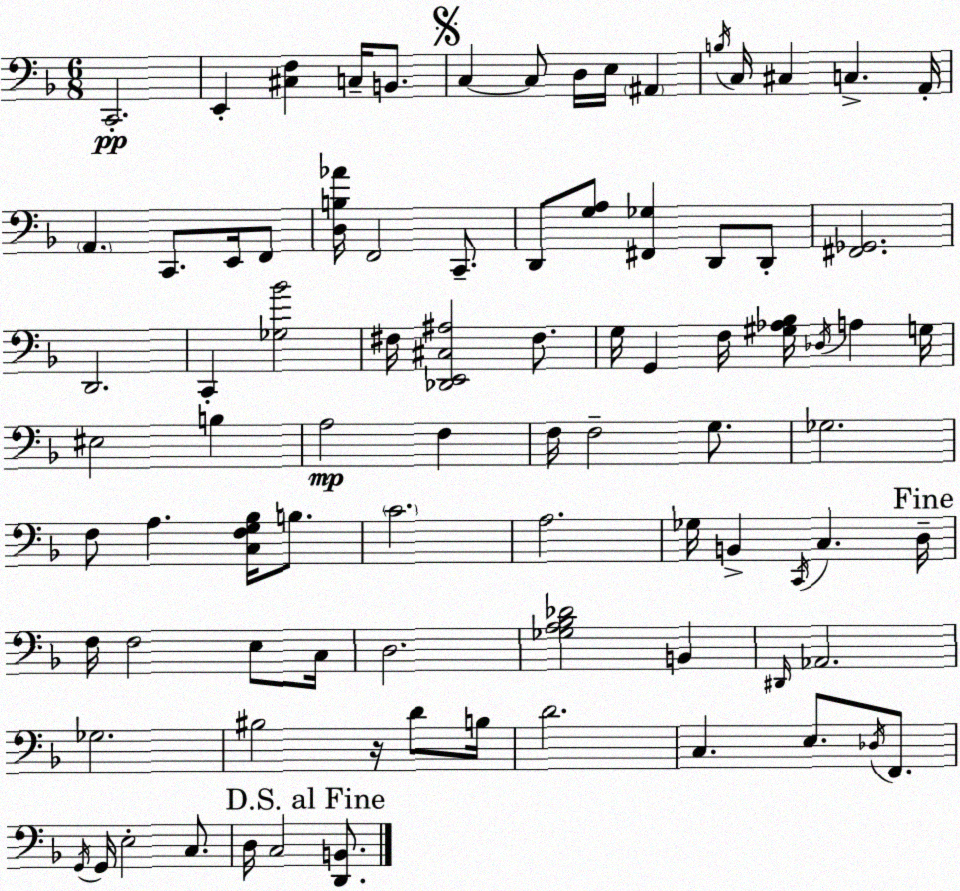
X:1
T:
M:6/8
L:1/8
K:Dm clef=bass
!pp!.C,,6 | .E,,2 [^C,F,]2 !tenuto!=C,/2 =B,,3/2 !segno!| C,2- C, D,/2 E,/2 ^A,,2 | {/=B,/2} C,/2 ^C,2 !accent!=C,3 .A,,/2 |
A,,3 C,,3/2 E,,/2 F,, | [D,=B,_A]/2 F,,4 !tenuto!C,,3/2 | D,, [G,A,] [^F,,_G,]2 D,, .D,, | [^F,,_G,,]6 |
D,,6 | .C,,2 [_G,B]4 | ^F,/2 [_D,,E,,^C,^A,]4 ^F,3/2 | G,/2 G,,2 F,/2 [^G,_A,B,]/2 {/_D,/2} =A,2 =G,/2 |
^E,4 =B,2 | !mp!A,4 F,2 | F,/2 !tenuto!F,4 G,3/2 | _G,6 |
F, A,3 [C,F,G,B,]/2 =B,3/2 | C6 | A,6 | _G,/2 !accent!=B,,2 {/C,,/2} C,3 !tenuto!D,/2 "^Fine"|
F,/2 F,4 E, C,/2 | D,6 | [_G,A,B,_D]4 =B,,2 | {^D,,/2} _A,,6 |
_G,6 | ^B,4 z/2 D =B,/2 | D6 | C,3 E,3/2 {/_D,/2} F,,3/2 |
{/G,,/2} G,,/2 .E,4 C,3/2 | D,/2 C,4 [D,,=B,,]3/2 "^D.S. al Fine"|]